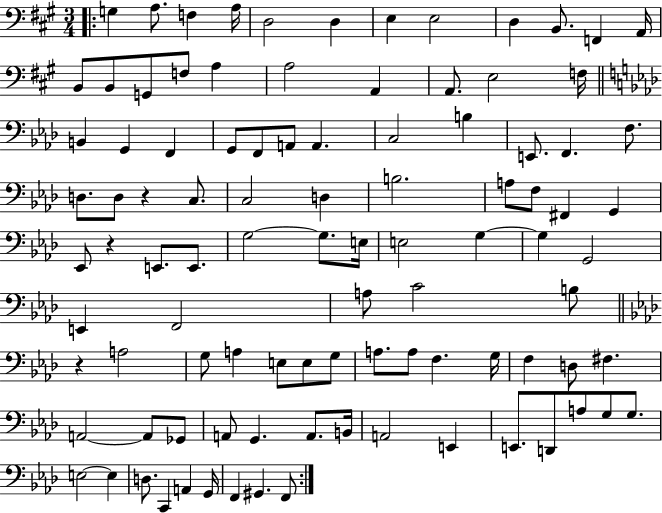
X:1
T:
M:3/4
L:1/8
K:A clef=bass
|: =G,2 A,3/2 =F,2 A,/2 | D,4 D,2 | E,2 E,4 | D,2 B,,3/2 =F,,2 A,,/2 |
B,, B,, =G,, =F, A,2 | A,4 A,,2 | A,,3/2 E,4 =F,/2 ||
K:Fm clef=bass
=B,,2 G,,2 F,,2 | G,, F,, =A,, =A,,3 | C,4 =B,2 | =E,,3/2 F,,3 F,3/2 |
=D,3/2 =D, z2 C,3/2 | C,4 =D,2 | =B,6 | =A, F, ^F,,2 G,,2 |
E,, z2 =E,,3/2 =E,,3/2 | G,4- G,3/2 =E,/2 | =E,4 G,2- | G,2 G,,4 |
=E,,2 F,,4 | =A, C4 =B, ||
K:Fm clef=bass
z2 =A,4 | G, =A,2 =E, =E, G, | =A,3/2 =A, F,3 G,/2 | F,2 =D, ^F,3 |
=A,,4- =A,, _G,, | =A,, G,,3 =A,,3/2 =B,,/2 | =A,,4 =E,,2 | =E,,3/2 =D,, =A, G, G,3/2 |
=E,4- =E,2 | =D,3/2 C,,2 =A,,2 G,,/2 | F,,2 ^G,,3 F,, :|